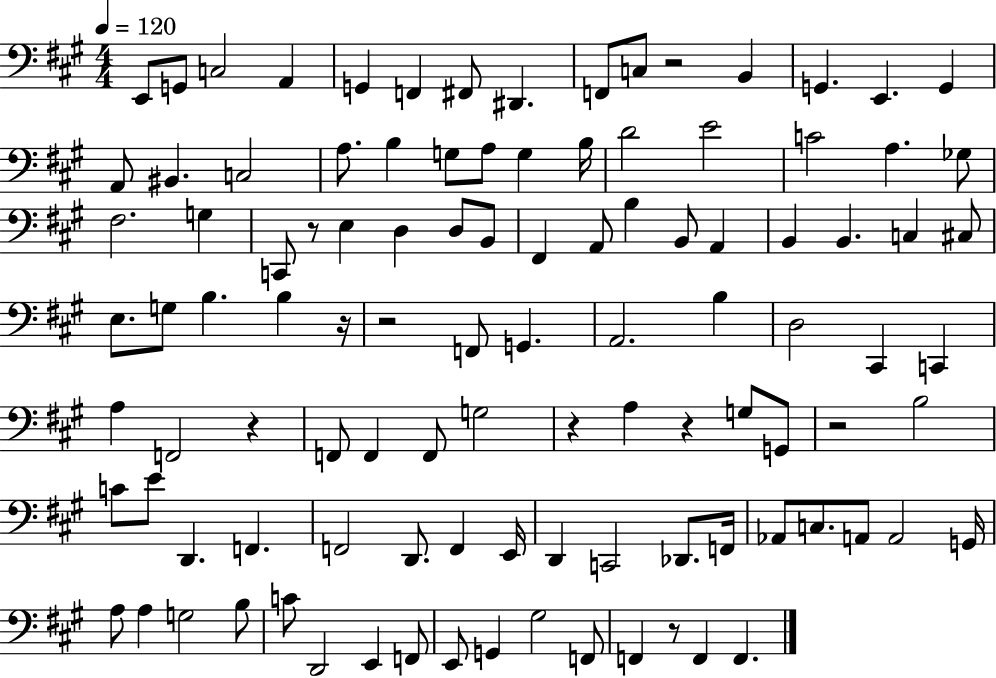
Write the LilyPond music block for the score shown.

{
  \clef bass
  \numericTimeSignature
  \time 4/4
  \key a \major
  \tempo 4 = 120
  e,8 g,8 c2 a,4 | g,4 f,4 fis,8 dis,4. | f,8 c8 r2 b,4 | g,4. e,4. g,4 | \break a,8 bis,4. c2 | a8. b4 g8 a8 g4 b16 | d'2 e'2 | c'2 a4. ges8 | \break fis2. g4 | c,8 r8 e4 d4 d8 b,8 | fis,4 a,8 b4 b,8 a,4 | b,4 b,4. c4 cis8 | \break e8. g8 b4. b4 r16 | r2 f,8 g,4. | a,2. b4 | d2 cis,4 c,4 | \break a4 f,2 r4 | f,8 f,4 f,8 g2 | r4 a4 r4 g8 g,8 | r2 b2 | \break c'8 e'8 d,4. f,4. | f,2 d,8. f,4 e,16 | d,4 c,2 des,8. f,16 | aes,8 c8. a,8 a,2 g,16 | \break a8 a4 g2 b8 | c'8 d,2 e,4 f,8 | e,8 g,4 gis2 f,8 | f,4 r8 f,4 f,4. | \break \bar "|."
}